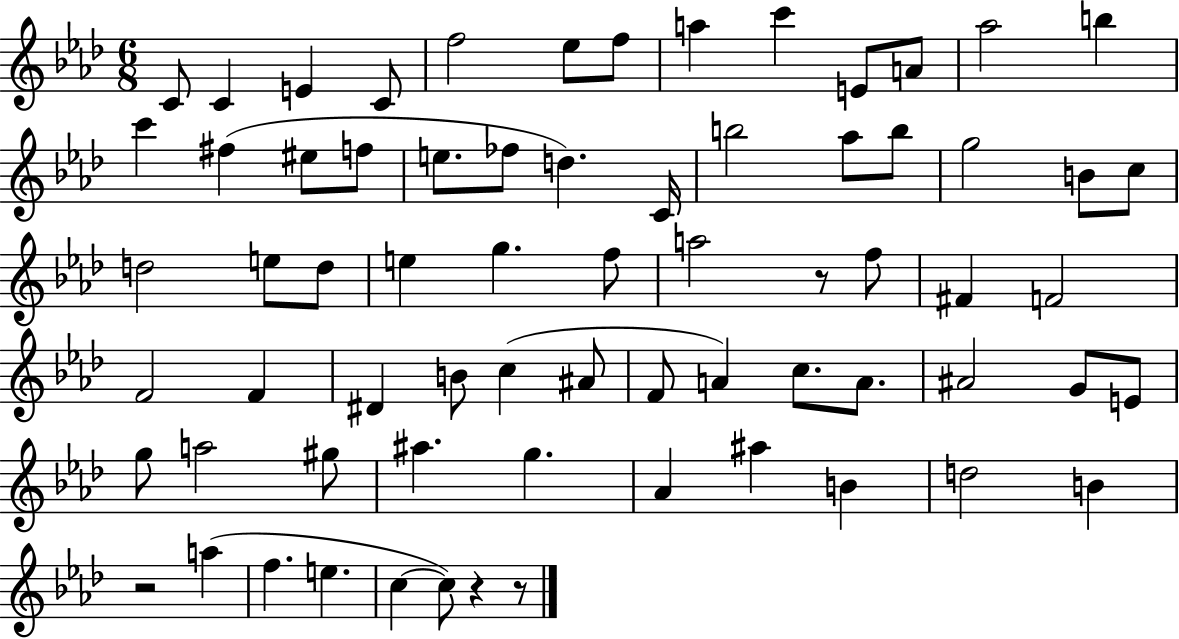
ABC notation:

X:1
T:
M:6/8
L:1/8
K:Ab
C C2 =E2 C | f4 e f | =a2 c'2 =E =A | a4 =b2 |
c'2 (^f2 ^e =f | =e3/2 _f =d3) C/2 | =b4 a =b | g4 =B c |
=d4 =e =d | =e2 g3 f | =a4 z f | ^F2 =F4 |
F4 F2 | ^D2 =B (c2 ^A | F =A2) c3/2 =A3/2 | ^A4 G =E |
g =a4 ^g | ^a3 g3 | A2 ^a2 =B2 | =d4 =B2 |
z4 (=a2 | f3 =e3 | c2- c) z2 z |]